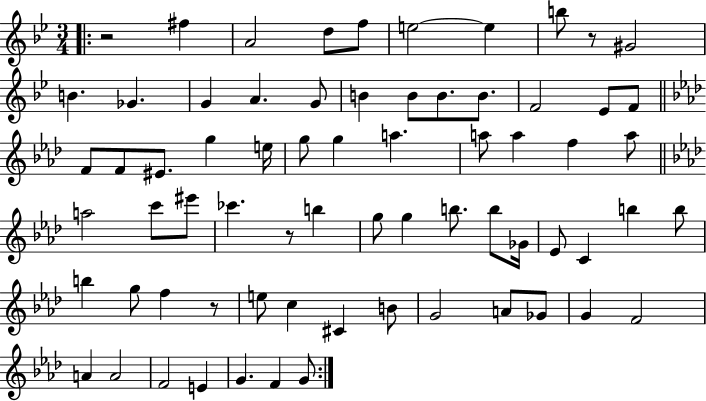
{
  \clef treble
  \numericTimeSignature
  \time 3/4
  \key bes \major
  \repeat volta 2 { \bar ".|:" r2 fis''4 | a'2 d''8 f''8 | e''2~ e''4 | b''8 r8 gis'2 | \break b'4. ges'4. | g'4 a'4. g'8 | b'4 b'8 b'8. b'8. | f'2 ees'8 f'8 | \break \bar "||" \break \key f \minor f'8 f'8 eis'8. g''4 e''16 | g''8 g''4 a''4. | a''8 a''4 f''4 a''8 | \bar "||" \break \key aes \major a''2 c'''8 eis'''8 | ces'''4. r8 b''4 | g''8 g''4 b''8. b''8 ges'16 | ees'8 c'4 b''4 b''8 | \break b''4 g''8 f''4 r8 | e''8 c''4 cis'4 b'8 | g'2 a'8 ges'8 | g'4 f'2 | \break a'4 a'2 | f'2 e'4 | g'4. f'4 g'8 | }
}